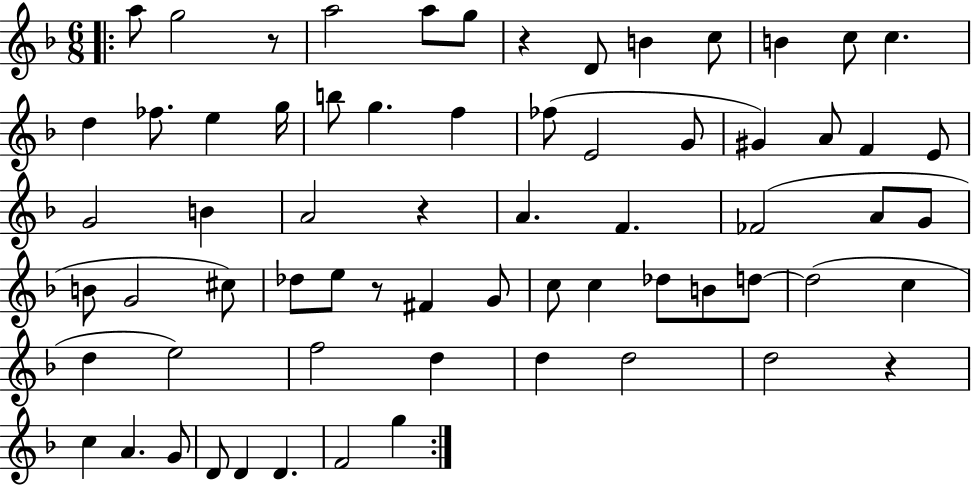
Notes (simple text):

A5/e G5/h R/e A5/h A5/e G5/e R/q D4/e B4/q C5/e B4/q C5/e C5/q. D5/q Fb5/e. E5/q G5/s B5/e G5/q. F5/q Fb5/e E4/h G4/e G#4/q A4/e F4/q E4/e G4/h B4/q A4/h R/q A4/q. F4/q. Fb4/h A4/e G4/e B4/e G4/h C#5/e Db5/e E5/e R/e F#4/q G4/e C5/e C5/q Db5/e B4/e D5/e D5/h C5/q D5/q E5/h F5/h D5/q D5/q D5/h D5/h R/q C5/q A4/q. G4/e D4/e D4/q D4/q. F4/h G5/q